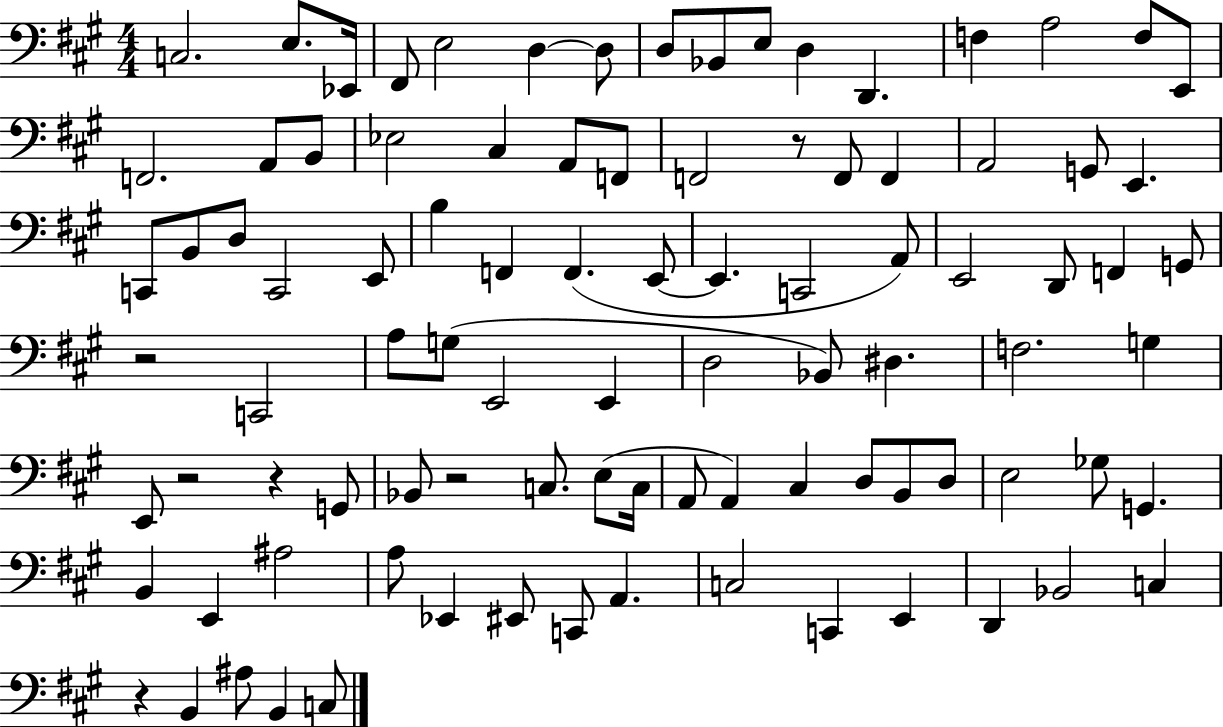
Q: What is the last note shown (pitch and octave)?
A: C3